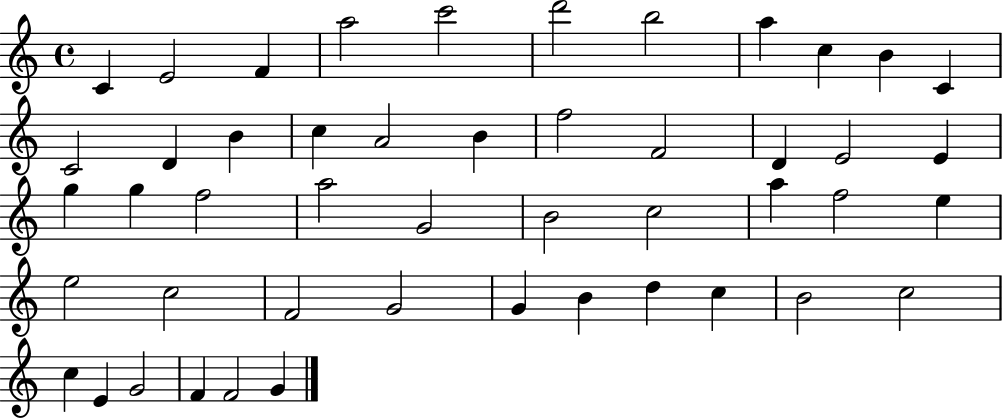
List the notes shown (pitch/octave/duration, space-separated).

C4/q E4/h F4/q A5/h C6/h D6/h B5/h A5/q C5/q B4/q C4/q C4/h D4/q B4/q C5/q A4/h B4/q F5/h F4/h D4/q E4/h E4/q G5/q G5/q F5/h A5/h G4/h B4/h C5/h A5/q F5/h E5/q E5/h C5/h F4/h G4/h G4/q B4/q D5/q C5/q B4/h C5/h C5/q E4/q G4/h F4/q F4/h G4/q